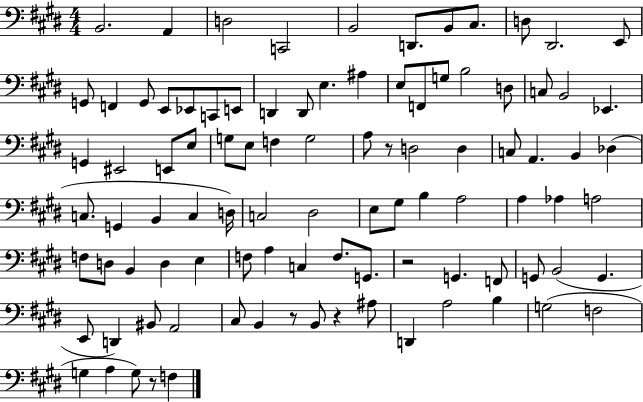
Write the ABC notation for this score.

X:1
T:
M:4/4
L:1/8
K:E clef=bass
B,,6 A,,2 | =D,4 =C,,4 | B,,4 =D,,3/2 B,, C,3/2 | =D, ^D,,6 E,, |
=G,, =F,,2 =G,, E,, _E,, =C,, =E,, | =D,,2 =D,, E,3 ^A,2 | E, =F,, =G, B,4 =D, | =C, B,,4 _E,,3 |
=G,,2 ^E,,4 =E,, =E, | =G, E, =F,2 =G,4 | A, z =D,4 =D,2 | =C, A,,3 B,,2 (_D,2 |
=C,3/2 =G,,2 B,,2 =C,2 =D,/2) | =C,4 D,4 | E, G, B,2 A,4 | A,2 _A,2 =A,4 |
=F, =D, B,,2 =D,2 E,2 | =F, A,2 =C,2 =F,3/2 =G,,3/2 | z4 =G,,3 =F,, | =G,, (B,,4 =G,,3 |
E,, =D,,2) ^B,, A,,4 | C, B,,2 z B,, z2 ^A, | =D,,2 A,4 B,2 | (=G,4 =F,4 |
=G,2 A,2 =G,) z =F,2 |]